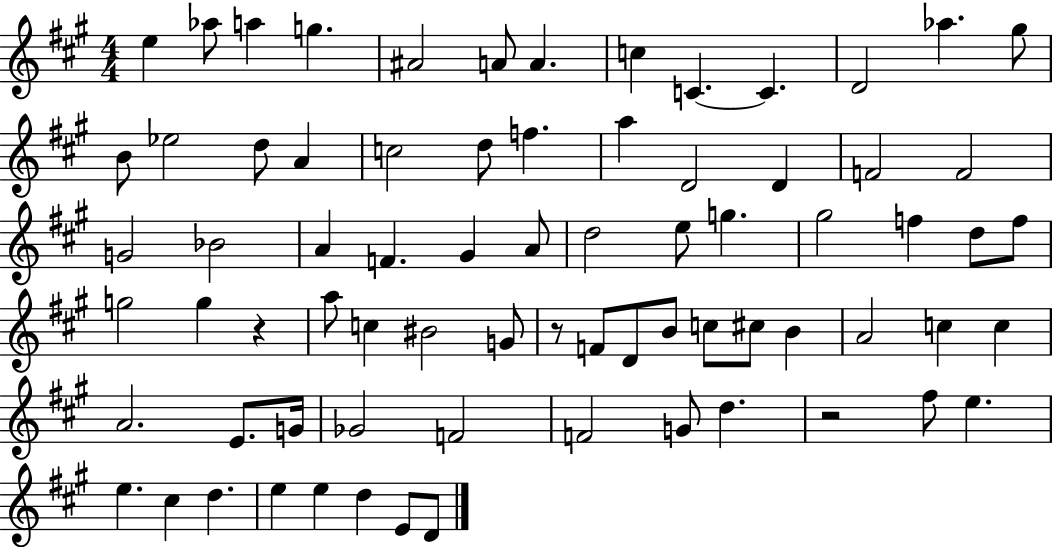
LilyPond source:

{
  \clef treble
  \numericTimeSignature
  \time 4/4
  \key a \major
  e''4 aes''8 a''4 g''4. | ais'2 a'8 a'4. | c''4 c'4.~ c'4. | d'2 aes''4. gis''8 | \break b'8 ees''2 d''8 a'4 | c''2 d''8 f''4. | a''4 d'2 d'4 | f'2 f'2 | \break g'2 bes'2 | a'4 f'4. gis'4 a'8 | d''2 e''8 g''4. | gis''2 f''4 d''8 f''8 | \break g''2 g''4 r4 | a''8 c''4 bis'2 g'8 | r8 f'8 d'8 b'8 c''8 cis''8 b'4 | a'2 c''4 c''4 | \break a'2. e'8. g'16 | ges'2 f'2 | f'2 g'8 d''4. | r2 fis''8 e''4. | \break e''4. cis''4 d''4. | e''4 e''4 d''4 e'8 d'8 | \bar "|."
}